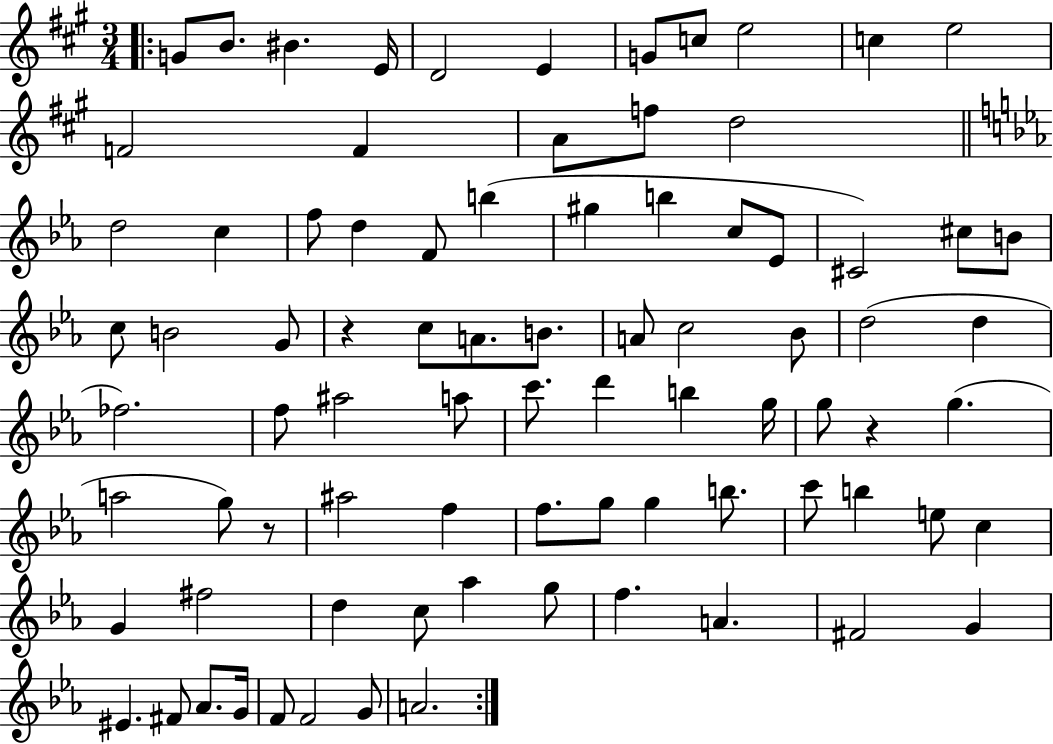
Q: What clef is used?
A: treble